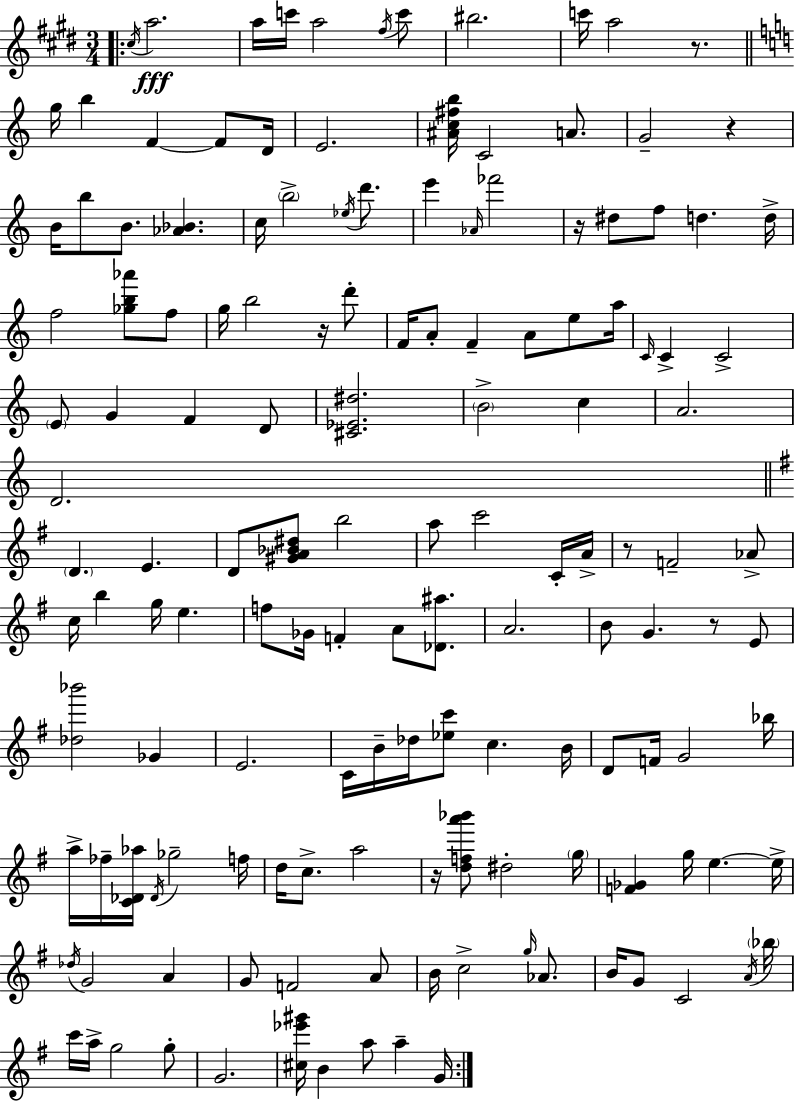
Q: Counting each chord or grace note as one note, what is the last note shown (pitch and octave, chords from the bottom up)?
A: G4